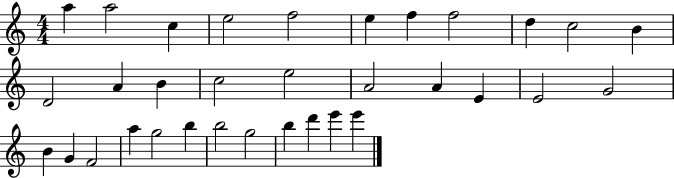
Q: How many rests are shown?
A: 0